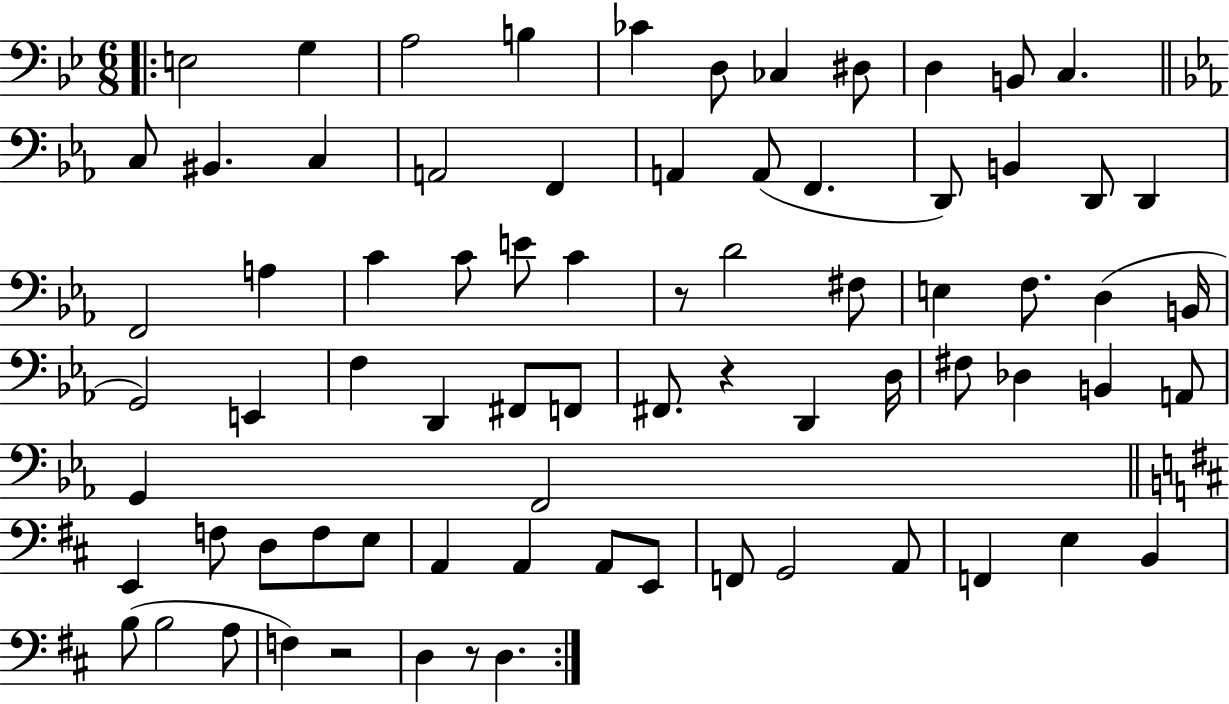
X:1
T:
M:6/8
L:1/8
K:Bb clef=bass
|: =E,4 G,2 | A,4 =B,2 | _C2 D, _C,2 ^D, | D,2 =B,, C,3 ||
K:Eb clef=bass
C, ^B,,3 C,2 | =A,,4 F,,2 | =A,,2 (=A,, F,,3 | D,,) =B,,2 D,, D,,2 |
F,,4 =A,2 | C2 C =E C2 | z D4 ^F, | =E,2 F,3/2 (D,2 =B,,/2 |
G,,4) =E,,2 | F,2 D,,2 ^F,, =F,, | ^F,,3/2 z2 D,,2 D,/2 | ^F, _D,2 =B,,2 =A,, |
G,,2 F,,4 ||
K:D clef=bass
E,,2 =F, D, =F, E, | A,,2 A,,2 A,, E,, | =F,, G,,4 A,, | =F,,2 E,2 B,,2 |
(B, B,4 A, | =F,2) z4 | D,2 z D,3 :|